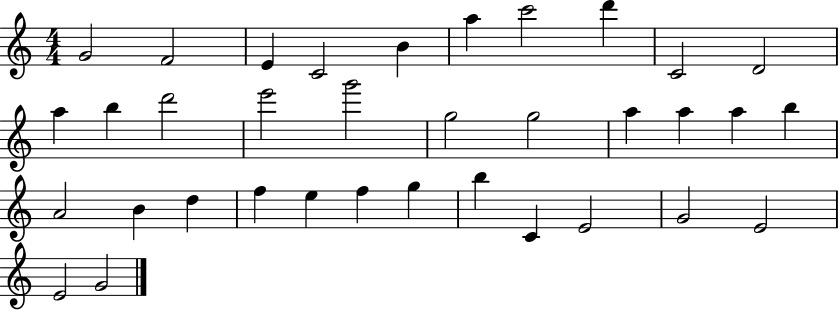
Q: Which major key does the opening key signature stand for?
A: C major